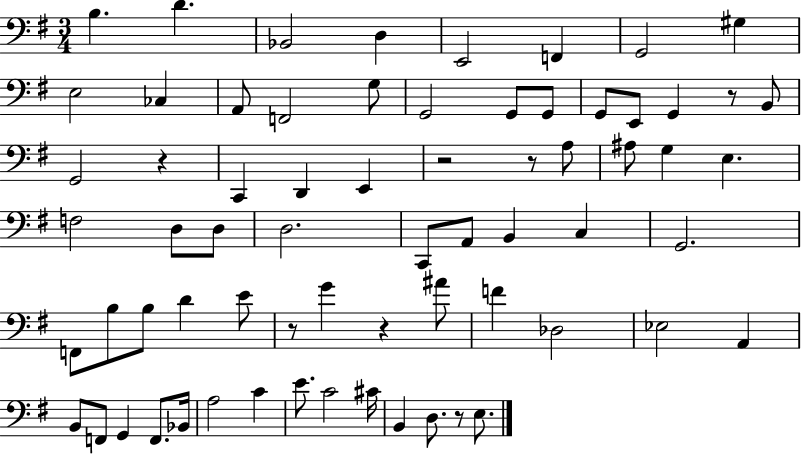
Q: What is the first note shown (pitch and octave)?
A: B3